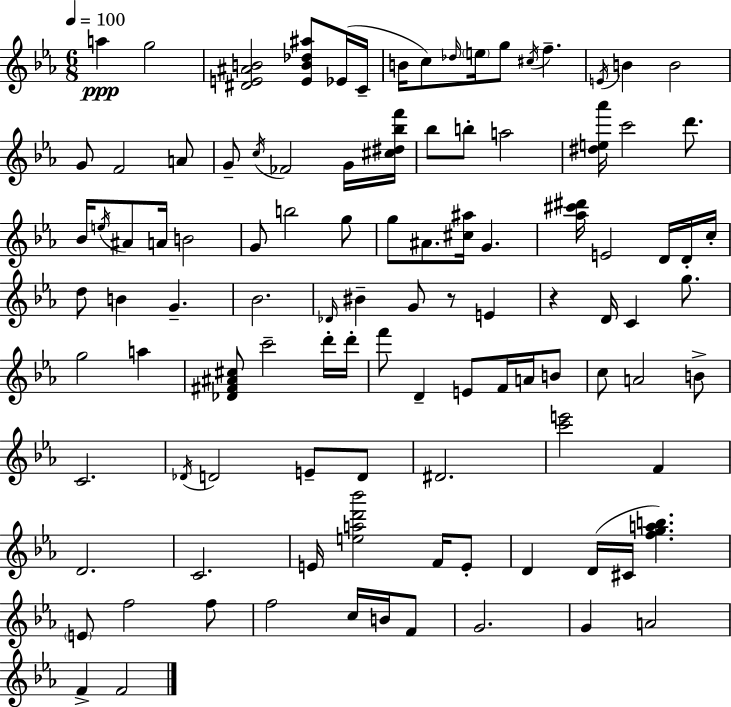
{
  \clef treble
  \numericTimeSignature
  \time 6/8
  \key ees \major
  \tempo 4 = 100
  a''4\ppp g''2 | <dis' e' ais' b'>2 <e' b' des'' ais''>8 ees'16( c'16-- | b'16 c''8) \grace { des''16 } \parenthesize e''16 g''8 \acciaccatura { cis''16 } f''4.-- | \acciaccatura { e'16 } b'4 b'2 | \break g'8 f'2 a'8 | g'8-- \acciaccatura { c''16 } fes'2 g'16 <cis'' dis'' bes'' f'''>16 | bes''8 b''8-. a''2 | <dis'' e'' aes'''>16 c'''2 d'''8. | \break bes'16 \acciaccatura { e''16 } ais'8 a'16 b'2 | g'8 b''2 g''8 | g''8 ais'8. <cis'' ais''>16 g'4. | <aes'' cis''' dis'''>16 e'2 d'16 d'16-. c''16-. | \break d''8 b'4 g'4.-- | bes'2. | \grace { des'16 } bis'4-- g'8 r8 e'4 | r4 d'16 c'4 g''8. | \break g''2 a''4 | <des' fis' ais' cis''>8 c'''2-- d'''16-. d'''16-. | f'''8 d'4-- e'8 f'16 a'16 b'8 | c''8 a'2 b'8-> | \break c'2. | \acciaccatura { des'16 } d'2 e'8-- d'8 | dis'2. | <c''' e'''>2 f'4 | \break d'2. | c'2. | e'16 <e'' a'' d''' bes'''>2 f'16 e'8-. | d'4 d'16( cis'16 <f'' g'' a'' b''>4.) | \break \parenthesize e'8 f''2 f''8 | f''2 c''16 b'16 f'8 | g'2. | g'4 a'2 | \break f'4-> f'2 | \bar "|."
}